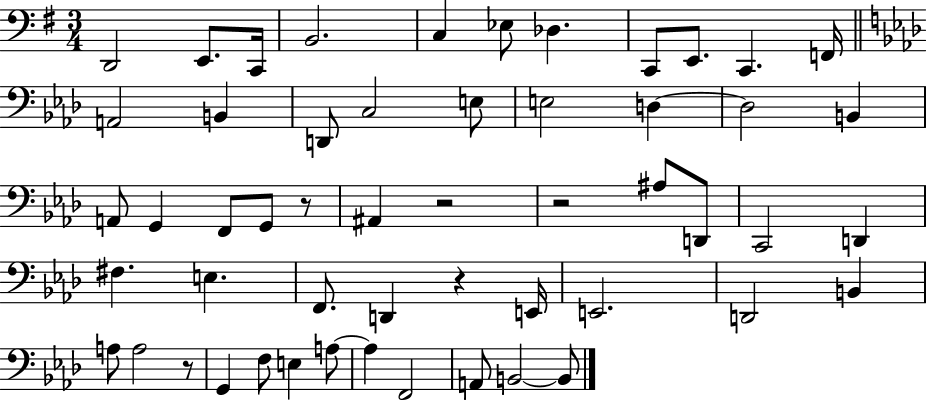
X:1
T:
M:3/4
L:1/8
K:G clef=bass
D,,4 E,,3/2 C,,/2 | B,,6 | C,2 _E, _D,3 | C,, E,,3/2 C,,3 =F,,/2 ||
K:Ab clef=bass
=A,,4 =B,,2 | =D,, C,4 =E, | =E,4 =D,2- | =D,4 =B,,2 |
=A,, G,,2 F,, G,, z | ^A,,2 z4 | z4 ^A, =D,, | C,,4 =D,,2 |
^F,3 =E,3 | F,,3/2 =D,,2 z2 =E,,/2 | =E,,6 | =D,,4 =B,,2 |
=A, =A,4 z | G,,2 F, =E,2 =A,- | =A,2 F,,4 | =A,, =B,,4- =B,, |]